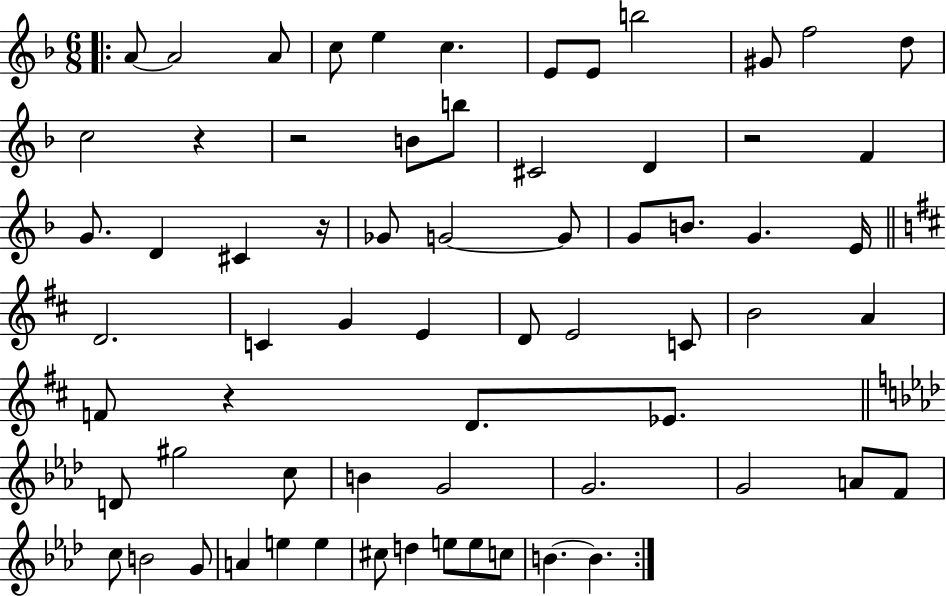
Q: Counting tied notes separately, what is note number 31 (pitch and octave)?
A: G4